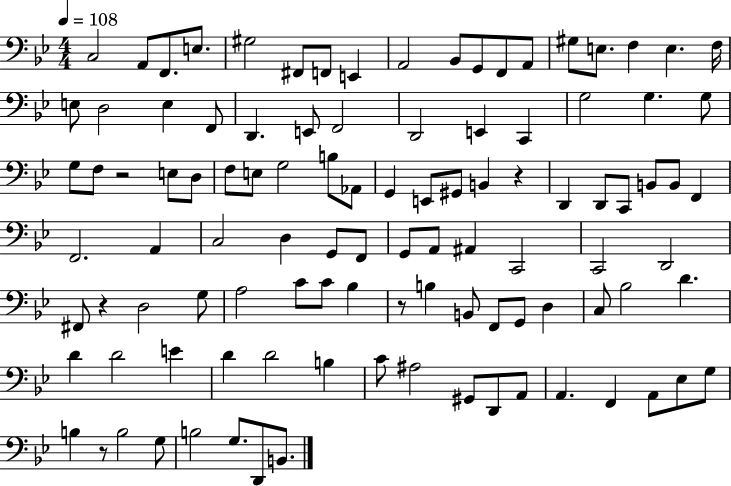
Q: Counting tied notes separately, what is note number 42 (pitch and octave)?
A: E2